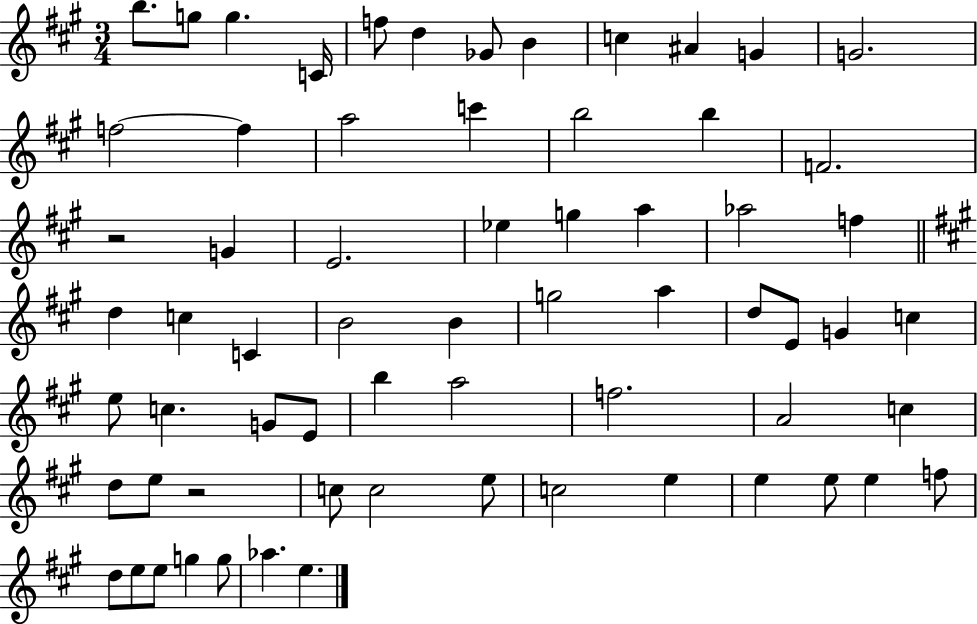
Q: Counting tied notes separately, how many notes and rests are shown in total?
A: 66